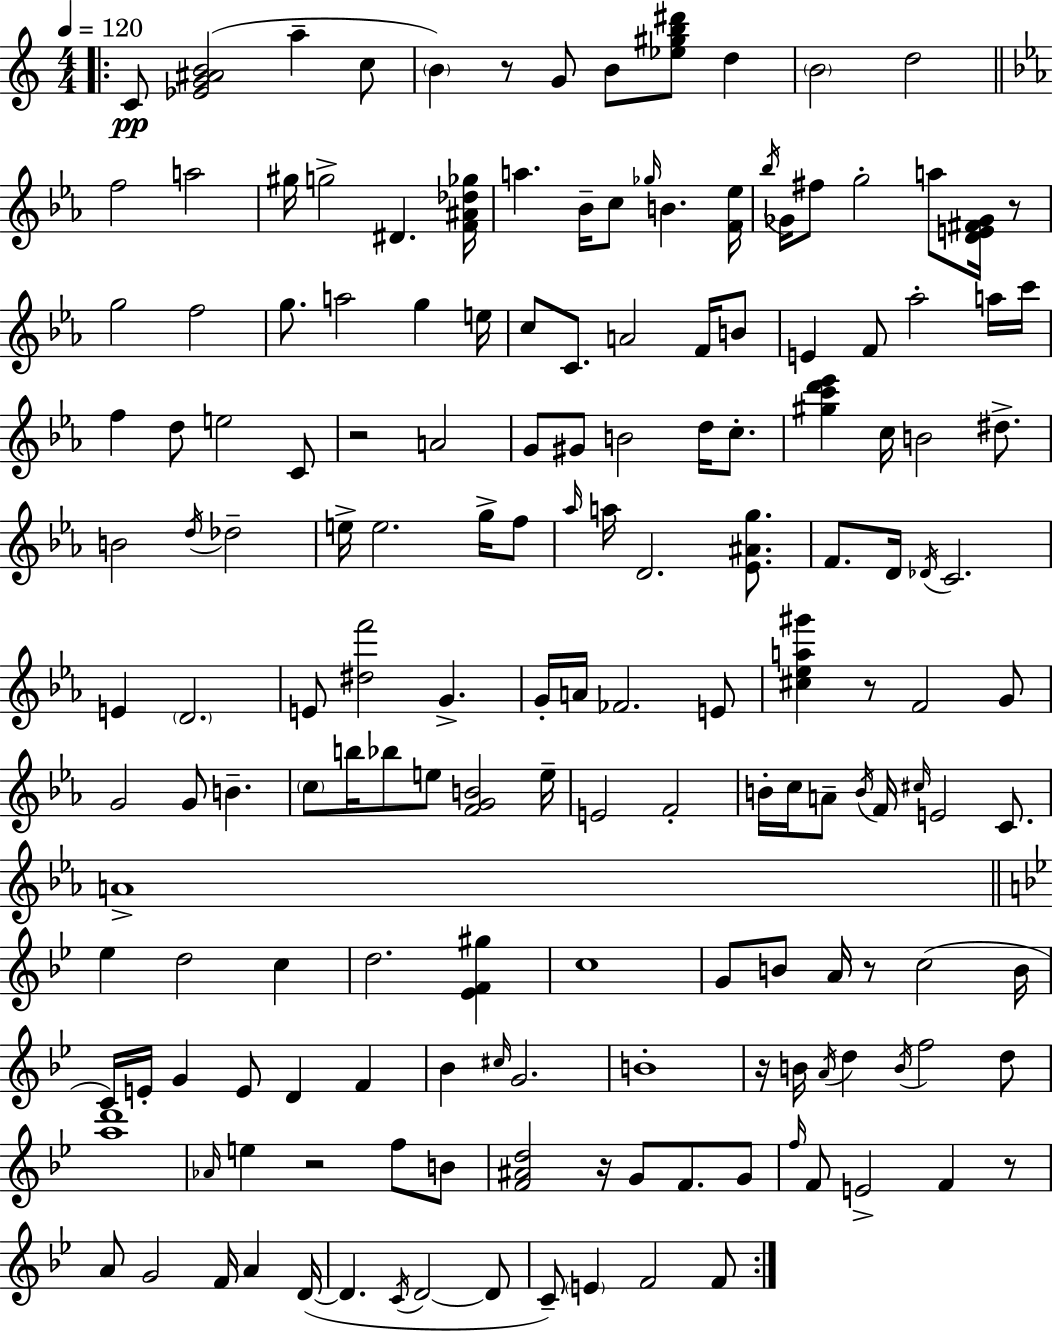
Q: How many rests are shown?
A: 9